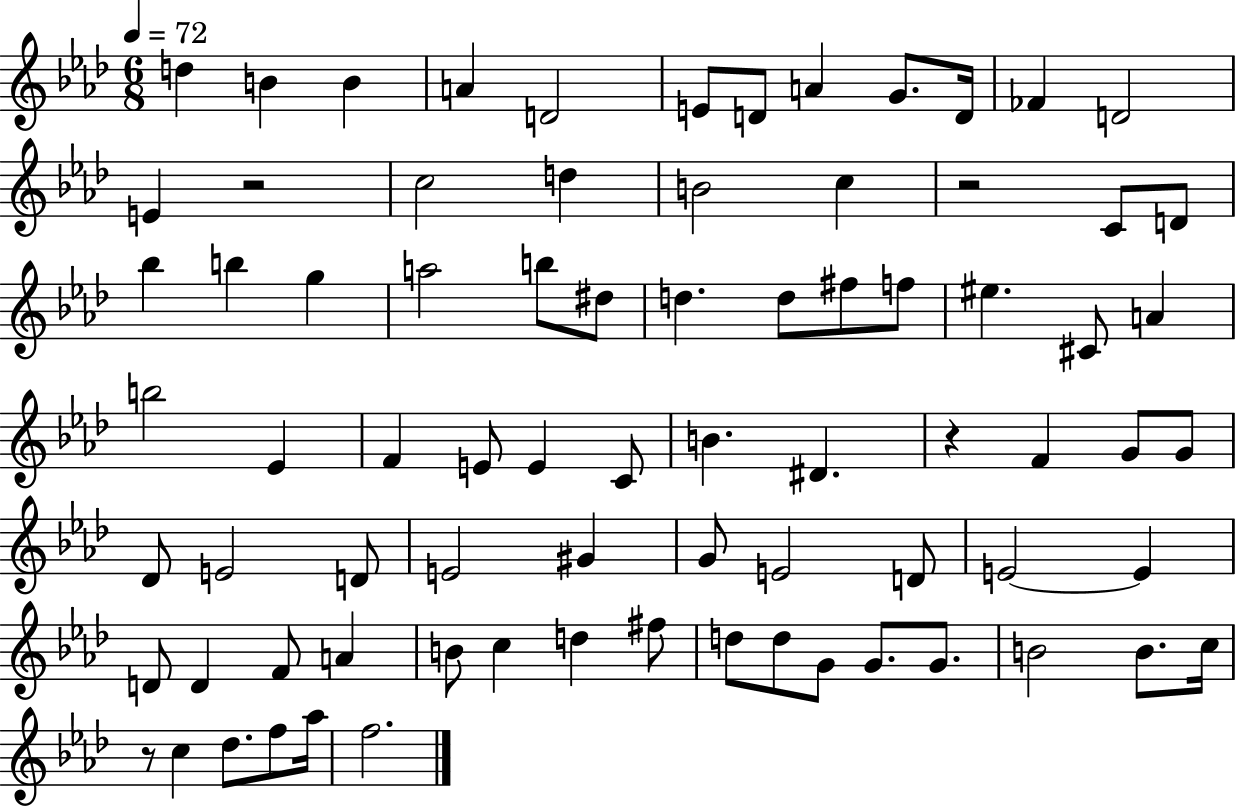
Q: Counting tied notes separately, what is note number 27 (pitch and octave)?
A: D5